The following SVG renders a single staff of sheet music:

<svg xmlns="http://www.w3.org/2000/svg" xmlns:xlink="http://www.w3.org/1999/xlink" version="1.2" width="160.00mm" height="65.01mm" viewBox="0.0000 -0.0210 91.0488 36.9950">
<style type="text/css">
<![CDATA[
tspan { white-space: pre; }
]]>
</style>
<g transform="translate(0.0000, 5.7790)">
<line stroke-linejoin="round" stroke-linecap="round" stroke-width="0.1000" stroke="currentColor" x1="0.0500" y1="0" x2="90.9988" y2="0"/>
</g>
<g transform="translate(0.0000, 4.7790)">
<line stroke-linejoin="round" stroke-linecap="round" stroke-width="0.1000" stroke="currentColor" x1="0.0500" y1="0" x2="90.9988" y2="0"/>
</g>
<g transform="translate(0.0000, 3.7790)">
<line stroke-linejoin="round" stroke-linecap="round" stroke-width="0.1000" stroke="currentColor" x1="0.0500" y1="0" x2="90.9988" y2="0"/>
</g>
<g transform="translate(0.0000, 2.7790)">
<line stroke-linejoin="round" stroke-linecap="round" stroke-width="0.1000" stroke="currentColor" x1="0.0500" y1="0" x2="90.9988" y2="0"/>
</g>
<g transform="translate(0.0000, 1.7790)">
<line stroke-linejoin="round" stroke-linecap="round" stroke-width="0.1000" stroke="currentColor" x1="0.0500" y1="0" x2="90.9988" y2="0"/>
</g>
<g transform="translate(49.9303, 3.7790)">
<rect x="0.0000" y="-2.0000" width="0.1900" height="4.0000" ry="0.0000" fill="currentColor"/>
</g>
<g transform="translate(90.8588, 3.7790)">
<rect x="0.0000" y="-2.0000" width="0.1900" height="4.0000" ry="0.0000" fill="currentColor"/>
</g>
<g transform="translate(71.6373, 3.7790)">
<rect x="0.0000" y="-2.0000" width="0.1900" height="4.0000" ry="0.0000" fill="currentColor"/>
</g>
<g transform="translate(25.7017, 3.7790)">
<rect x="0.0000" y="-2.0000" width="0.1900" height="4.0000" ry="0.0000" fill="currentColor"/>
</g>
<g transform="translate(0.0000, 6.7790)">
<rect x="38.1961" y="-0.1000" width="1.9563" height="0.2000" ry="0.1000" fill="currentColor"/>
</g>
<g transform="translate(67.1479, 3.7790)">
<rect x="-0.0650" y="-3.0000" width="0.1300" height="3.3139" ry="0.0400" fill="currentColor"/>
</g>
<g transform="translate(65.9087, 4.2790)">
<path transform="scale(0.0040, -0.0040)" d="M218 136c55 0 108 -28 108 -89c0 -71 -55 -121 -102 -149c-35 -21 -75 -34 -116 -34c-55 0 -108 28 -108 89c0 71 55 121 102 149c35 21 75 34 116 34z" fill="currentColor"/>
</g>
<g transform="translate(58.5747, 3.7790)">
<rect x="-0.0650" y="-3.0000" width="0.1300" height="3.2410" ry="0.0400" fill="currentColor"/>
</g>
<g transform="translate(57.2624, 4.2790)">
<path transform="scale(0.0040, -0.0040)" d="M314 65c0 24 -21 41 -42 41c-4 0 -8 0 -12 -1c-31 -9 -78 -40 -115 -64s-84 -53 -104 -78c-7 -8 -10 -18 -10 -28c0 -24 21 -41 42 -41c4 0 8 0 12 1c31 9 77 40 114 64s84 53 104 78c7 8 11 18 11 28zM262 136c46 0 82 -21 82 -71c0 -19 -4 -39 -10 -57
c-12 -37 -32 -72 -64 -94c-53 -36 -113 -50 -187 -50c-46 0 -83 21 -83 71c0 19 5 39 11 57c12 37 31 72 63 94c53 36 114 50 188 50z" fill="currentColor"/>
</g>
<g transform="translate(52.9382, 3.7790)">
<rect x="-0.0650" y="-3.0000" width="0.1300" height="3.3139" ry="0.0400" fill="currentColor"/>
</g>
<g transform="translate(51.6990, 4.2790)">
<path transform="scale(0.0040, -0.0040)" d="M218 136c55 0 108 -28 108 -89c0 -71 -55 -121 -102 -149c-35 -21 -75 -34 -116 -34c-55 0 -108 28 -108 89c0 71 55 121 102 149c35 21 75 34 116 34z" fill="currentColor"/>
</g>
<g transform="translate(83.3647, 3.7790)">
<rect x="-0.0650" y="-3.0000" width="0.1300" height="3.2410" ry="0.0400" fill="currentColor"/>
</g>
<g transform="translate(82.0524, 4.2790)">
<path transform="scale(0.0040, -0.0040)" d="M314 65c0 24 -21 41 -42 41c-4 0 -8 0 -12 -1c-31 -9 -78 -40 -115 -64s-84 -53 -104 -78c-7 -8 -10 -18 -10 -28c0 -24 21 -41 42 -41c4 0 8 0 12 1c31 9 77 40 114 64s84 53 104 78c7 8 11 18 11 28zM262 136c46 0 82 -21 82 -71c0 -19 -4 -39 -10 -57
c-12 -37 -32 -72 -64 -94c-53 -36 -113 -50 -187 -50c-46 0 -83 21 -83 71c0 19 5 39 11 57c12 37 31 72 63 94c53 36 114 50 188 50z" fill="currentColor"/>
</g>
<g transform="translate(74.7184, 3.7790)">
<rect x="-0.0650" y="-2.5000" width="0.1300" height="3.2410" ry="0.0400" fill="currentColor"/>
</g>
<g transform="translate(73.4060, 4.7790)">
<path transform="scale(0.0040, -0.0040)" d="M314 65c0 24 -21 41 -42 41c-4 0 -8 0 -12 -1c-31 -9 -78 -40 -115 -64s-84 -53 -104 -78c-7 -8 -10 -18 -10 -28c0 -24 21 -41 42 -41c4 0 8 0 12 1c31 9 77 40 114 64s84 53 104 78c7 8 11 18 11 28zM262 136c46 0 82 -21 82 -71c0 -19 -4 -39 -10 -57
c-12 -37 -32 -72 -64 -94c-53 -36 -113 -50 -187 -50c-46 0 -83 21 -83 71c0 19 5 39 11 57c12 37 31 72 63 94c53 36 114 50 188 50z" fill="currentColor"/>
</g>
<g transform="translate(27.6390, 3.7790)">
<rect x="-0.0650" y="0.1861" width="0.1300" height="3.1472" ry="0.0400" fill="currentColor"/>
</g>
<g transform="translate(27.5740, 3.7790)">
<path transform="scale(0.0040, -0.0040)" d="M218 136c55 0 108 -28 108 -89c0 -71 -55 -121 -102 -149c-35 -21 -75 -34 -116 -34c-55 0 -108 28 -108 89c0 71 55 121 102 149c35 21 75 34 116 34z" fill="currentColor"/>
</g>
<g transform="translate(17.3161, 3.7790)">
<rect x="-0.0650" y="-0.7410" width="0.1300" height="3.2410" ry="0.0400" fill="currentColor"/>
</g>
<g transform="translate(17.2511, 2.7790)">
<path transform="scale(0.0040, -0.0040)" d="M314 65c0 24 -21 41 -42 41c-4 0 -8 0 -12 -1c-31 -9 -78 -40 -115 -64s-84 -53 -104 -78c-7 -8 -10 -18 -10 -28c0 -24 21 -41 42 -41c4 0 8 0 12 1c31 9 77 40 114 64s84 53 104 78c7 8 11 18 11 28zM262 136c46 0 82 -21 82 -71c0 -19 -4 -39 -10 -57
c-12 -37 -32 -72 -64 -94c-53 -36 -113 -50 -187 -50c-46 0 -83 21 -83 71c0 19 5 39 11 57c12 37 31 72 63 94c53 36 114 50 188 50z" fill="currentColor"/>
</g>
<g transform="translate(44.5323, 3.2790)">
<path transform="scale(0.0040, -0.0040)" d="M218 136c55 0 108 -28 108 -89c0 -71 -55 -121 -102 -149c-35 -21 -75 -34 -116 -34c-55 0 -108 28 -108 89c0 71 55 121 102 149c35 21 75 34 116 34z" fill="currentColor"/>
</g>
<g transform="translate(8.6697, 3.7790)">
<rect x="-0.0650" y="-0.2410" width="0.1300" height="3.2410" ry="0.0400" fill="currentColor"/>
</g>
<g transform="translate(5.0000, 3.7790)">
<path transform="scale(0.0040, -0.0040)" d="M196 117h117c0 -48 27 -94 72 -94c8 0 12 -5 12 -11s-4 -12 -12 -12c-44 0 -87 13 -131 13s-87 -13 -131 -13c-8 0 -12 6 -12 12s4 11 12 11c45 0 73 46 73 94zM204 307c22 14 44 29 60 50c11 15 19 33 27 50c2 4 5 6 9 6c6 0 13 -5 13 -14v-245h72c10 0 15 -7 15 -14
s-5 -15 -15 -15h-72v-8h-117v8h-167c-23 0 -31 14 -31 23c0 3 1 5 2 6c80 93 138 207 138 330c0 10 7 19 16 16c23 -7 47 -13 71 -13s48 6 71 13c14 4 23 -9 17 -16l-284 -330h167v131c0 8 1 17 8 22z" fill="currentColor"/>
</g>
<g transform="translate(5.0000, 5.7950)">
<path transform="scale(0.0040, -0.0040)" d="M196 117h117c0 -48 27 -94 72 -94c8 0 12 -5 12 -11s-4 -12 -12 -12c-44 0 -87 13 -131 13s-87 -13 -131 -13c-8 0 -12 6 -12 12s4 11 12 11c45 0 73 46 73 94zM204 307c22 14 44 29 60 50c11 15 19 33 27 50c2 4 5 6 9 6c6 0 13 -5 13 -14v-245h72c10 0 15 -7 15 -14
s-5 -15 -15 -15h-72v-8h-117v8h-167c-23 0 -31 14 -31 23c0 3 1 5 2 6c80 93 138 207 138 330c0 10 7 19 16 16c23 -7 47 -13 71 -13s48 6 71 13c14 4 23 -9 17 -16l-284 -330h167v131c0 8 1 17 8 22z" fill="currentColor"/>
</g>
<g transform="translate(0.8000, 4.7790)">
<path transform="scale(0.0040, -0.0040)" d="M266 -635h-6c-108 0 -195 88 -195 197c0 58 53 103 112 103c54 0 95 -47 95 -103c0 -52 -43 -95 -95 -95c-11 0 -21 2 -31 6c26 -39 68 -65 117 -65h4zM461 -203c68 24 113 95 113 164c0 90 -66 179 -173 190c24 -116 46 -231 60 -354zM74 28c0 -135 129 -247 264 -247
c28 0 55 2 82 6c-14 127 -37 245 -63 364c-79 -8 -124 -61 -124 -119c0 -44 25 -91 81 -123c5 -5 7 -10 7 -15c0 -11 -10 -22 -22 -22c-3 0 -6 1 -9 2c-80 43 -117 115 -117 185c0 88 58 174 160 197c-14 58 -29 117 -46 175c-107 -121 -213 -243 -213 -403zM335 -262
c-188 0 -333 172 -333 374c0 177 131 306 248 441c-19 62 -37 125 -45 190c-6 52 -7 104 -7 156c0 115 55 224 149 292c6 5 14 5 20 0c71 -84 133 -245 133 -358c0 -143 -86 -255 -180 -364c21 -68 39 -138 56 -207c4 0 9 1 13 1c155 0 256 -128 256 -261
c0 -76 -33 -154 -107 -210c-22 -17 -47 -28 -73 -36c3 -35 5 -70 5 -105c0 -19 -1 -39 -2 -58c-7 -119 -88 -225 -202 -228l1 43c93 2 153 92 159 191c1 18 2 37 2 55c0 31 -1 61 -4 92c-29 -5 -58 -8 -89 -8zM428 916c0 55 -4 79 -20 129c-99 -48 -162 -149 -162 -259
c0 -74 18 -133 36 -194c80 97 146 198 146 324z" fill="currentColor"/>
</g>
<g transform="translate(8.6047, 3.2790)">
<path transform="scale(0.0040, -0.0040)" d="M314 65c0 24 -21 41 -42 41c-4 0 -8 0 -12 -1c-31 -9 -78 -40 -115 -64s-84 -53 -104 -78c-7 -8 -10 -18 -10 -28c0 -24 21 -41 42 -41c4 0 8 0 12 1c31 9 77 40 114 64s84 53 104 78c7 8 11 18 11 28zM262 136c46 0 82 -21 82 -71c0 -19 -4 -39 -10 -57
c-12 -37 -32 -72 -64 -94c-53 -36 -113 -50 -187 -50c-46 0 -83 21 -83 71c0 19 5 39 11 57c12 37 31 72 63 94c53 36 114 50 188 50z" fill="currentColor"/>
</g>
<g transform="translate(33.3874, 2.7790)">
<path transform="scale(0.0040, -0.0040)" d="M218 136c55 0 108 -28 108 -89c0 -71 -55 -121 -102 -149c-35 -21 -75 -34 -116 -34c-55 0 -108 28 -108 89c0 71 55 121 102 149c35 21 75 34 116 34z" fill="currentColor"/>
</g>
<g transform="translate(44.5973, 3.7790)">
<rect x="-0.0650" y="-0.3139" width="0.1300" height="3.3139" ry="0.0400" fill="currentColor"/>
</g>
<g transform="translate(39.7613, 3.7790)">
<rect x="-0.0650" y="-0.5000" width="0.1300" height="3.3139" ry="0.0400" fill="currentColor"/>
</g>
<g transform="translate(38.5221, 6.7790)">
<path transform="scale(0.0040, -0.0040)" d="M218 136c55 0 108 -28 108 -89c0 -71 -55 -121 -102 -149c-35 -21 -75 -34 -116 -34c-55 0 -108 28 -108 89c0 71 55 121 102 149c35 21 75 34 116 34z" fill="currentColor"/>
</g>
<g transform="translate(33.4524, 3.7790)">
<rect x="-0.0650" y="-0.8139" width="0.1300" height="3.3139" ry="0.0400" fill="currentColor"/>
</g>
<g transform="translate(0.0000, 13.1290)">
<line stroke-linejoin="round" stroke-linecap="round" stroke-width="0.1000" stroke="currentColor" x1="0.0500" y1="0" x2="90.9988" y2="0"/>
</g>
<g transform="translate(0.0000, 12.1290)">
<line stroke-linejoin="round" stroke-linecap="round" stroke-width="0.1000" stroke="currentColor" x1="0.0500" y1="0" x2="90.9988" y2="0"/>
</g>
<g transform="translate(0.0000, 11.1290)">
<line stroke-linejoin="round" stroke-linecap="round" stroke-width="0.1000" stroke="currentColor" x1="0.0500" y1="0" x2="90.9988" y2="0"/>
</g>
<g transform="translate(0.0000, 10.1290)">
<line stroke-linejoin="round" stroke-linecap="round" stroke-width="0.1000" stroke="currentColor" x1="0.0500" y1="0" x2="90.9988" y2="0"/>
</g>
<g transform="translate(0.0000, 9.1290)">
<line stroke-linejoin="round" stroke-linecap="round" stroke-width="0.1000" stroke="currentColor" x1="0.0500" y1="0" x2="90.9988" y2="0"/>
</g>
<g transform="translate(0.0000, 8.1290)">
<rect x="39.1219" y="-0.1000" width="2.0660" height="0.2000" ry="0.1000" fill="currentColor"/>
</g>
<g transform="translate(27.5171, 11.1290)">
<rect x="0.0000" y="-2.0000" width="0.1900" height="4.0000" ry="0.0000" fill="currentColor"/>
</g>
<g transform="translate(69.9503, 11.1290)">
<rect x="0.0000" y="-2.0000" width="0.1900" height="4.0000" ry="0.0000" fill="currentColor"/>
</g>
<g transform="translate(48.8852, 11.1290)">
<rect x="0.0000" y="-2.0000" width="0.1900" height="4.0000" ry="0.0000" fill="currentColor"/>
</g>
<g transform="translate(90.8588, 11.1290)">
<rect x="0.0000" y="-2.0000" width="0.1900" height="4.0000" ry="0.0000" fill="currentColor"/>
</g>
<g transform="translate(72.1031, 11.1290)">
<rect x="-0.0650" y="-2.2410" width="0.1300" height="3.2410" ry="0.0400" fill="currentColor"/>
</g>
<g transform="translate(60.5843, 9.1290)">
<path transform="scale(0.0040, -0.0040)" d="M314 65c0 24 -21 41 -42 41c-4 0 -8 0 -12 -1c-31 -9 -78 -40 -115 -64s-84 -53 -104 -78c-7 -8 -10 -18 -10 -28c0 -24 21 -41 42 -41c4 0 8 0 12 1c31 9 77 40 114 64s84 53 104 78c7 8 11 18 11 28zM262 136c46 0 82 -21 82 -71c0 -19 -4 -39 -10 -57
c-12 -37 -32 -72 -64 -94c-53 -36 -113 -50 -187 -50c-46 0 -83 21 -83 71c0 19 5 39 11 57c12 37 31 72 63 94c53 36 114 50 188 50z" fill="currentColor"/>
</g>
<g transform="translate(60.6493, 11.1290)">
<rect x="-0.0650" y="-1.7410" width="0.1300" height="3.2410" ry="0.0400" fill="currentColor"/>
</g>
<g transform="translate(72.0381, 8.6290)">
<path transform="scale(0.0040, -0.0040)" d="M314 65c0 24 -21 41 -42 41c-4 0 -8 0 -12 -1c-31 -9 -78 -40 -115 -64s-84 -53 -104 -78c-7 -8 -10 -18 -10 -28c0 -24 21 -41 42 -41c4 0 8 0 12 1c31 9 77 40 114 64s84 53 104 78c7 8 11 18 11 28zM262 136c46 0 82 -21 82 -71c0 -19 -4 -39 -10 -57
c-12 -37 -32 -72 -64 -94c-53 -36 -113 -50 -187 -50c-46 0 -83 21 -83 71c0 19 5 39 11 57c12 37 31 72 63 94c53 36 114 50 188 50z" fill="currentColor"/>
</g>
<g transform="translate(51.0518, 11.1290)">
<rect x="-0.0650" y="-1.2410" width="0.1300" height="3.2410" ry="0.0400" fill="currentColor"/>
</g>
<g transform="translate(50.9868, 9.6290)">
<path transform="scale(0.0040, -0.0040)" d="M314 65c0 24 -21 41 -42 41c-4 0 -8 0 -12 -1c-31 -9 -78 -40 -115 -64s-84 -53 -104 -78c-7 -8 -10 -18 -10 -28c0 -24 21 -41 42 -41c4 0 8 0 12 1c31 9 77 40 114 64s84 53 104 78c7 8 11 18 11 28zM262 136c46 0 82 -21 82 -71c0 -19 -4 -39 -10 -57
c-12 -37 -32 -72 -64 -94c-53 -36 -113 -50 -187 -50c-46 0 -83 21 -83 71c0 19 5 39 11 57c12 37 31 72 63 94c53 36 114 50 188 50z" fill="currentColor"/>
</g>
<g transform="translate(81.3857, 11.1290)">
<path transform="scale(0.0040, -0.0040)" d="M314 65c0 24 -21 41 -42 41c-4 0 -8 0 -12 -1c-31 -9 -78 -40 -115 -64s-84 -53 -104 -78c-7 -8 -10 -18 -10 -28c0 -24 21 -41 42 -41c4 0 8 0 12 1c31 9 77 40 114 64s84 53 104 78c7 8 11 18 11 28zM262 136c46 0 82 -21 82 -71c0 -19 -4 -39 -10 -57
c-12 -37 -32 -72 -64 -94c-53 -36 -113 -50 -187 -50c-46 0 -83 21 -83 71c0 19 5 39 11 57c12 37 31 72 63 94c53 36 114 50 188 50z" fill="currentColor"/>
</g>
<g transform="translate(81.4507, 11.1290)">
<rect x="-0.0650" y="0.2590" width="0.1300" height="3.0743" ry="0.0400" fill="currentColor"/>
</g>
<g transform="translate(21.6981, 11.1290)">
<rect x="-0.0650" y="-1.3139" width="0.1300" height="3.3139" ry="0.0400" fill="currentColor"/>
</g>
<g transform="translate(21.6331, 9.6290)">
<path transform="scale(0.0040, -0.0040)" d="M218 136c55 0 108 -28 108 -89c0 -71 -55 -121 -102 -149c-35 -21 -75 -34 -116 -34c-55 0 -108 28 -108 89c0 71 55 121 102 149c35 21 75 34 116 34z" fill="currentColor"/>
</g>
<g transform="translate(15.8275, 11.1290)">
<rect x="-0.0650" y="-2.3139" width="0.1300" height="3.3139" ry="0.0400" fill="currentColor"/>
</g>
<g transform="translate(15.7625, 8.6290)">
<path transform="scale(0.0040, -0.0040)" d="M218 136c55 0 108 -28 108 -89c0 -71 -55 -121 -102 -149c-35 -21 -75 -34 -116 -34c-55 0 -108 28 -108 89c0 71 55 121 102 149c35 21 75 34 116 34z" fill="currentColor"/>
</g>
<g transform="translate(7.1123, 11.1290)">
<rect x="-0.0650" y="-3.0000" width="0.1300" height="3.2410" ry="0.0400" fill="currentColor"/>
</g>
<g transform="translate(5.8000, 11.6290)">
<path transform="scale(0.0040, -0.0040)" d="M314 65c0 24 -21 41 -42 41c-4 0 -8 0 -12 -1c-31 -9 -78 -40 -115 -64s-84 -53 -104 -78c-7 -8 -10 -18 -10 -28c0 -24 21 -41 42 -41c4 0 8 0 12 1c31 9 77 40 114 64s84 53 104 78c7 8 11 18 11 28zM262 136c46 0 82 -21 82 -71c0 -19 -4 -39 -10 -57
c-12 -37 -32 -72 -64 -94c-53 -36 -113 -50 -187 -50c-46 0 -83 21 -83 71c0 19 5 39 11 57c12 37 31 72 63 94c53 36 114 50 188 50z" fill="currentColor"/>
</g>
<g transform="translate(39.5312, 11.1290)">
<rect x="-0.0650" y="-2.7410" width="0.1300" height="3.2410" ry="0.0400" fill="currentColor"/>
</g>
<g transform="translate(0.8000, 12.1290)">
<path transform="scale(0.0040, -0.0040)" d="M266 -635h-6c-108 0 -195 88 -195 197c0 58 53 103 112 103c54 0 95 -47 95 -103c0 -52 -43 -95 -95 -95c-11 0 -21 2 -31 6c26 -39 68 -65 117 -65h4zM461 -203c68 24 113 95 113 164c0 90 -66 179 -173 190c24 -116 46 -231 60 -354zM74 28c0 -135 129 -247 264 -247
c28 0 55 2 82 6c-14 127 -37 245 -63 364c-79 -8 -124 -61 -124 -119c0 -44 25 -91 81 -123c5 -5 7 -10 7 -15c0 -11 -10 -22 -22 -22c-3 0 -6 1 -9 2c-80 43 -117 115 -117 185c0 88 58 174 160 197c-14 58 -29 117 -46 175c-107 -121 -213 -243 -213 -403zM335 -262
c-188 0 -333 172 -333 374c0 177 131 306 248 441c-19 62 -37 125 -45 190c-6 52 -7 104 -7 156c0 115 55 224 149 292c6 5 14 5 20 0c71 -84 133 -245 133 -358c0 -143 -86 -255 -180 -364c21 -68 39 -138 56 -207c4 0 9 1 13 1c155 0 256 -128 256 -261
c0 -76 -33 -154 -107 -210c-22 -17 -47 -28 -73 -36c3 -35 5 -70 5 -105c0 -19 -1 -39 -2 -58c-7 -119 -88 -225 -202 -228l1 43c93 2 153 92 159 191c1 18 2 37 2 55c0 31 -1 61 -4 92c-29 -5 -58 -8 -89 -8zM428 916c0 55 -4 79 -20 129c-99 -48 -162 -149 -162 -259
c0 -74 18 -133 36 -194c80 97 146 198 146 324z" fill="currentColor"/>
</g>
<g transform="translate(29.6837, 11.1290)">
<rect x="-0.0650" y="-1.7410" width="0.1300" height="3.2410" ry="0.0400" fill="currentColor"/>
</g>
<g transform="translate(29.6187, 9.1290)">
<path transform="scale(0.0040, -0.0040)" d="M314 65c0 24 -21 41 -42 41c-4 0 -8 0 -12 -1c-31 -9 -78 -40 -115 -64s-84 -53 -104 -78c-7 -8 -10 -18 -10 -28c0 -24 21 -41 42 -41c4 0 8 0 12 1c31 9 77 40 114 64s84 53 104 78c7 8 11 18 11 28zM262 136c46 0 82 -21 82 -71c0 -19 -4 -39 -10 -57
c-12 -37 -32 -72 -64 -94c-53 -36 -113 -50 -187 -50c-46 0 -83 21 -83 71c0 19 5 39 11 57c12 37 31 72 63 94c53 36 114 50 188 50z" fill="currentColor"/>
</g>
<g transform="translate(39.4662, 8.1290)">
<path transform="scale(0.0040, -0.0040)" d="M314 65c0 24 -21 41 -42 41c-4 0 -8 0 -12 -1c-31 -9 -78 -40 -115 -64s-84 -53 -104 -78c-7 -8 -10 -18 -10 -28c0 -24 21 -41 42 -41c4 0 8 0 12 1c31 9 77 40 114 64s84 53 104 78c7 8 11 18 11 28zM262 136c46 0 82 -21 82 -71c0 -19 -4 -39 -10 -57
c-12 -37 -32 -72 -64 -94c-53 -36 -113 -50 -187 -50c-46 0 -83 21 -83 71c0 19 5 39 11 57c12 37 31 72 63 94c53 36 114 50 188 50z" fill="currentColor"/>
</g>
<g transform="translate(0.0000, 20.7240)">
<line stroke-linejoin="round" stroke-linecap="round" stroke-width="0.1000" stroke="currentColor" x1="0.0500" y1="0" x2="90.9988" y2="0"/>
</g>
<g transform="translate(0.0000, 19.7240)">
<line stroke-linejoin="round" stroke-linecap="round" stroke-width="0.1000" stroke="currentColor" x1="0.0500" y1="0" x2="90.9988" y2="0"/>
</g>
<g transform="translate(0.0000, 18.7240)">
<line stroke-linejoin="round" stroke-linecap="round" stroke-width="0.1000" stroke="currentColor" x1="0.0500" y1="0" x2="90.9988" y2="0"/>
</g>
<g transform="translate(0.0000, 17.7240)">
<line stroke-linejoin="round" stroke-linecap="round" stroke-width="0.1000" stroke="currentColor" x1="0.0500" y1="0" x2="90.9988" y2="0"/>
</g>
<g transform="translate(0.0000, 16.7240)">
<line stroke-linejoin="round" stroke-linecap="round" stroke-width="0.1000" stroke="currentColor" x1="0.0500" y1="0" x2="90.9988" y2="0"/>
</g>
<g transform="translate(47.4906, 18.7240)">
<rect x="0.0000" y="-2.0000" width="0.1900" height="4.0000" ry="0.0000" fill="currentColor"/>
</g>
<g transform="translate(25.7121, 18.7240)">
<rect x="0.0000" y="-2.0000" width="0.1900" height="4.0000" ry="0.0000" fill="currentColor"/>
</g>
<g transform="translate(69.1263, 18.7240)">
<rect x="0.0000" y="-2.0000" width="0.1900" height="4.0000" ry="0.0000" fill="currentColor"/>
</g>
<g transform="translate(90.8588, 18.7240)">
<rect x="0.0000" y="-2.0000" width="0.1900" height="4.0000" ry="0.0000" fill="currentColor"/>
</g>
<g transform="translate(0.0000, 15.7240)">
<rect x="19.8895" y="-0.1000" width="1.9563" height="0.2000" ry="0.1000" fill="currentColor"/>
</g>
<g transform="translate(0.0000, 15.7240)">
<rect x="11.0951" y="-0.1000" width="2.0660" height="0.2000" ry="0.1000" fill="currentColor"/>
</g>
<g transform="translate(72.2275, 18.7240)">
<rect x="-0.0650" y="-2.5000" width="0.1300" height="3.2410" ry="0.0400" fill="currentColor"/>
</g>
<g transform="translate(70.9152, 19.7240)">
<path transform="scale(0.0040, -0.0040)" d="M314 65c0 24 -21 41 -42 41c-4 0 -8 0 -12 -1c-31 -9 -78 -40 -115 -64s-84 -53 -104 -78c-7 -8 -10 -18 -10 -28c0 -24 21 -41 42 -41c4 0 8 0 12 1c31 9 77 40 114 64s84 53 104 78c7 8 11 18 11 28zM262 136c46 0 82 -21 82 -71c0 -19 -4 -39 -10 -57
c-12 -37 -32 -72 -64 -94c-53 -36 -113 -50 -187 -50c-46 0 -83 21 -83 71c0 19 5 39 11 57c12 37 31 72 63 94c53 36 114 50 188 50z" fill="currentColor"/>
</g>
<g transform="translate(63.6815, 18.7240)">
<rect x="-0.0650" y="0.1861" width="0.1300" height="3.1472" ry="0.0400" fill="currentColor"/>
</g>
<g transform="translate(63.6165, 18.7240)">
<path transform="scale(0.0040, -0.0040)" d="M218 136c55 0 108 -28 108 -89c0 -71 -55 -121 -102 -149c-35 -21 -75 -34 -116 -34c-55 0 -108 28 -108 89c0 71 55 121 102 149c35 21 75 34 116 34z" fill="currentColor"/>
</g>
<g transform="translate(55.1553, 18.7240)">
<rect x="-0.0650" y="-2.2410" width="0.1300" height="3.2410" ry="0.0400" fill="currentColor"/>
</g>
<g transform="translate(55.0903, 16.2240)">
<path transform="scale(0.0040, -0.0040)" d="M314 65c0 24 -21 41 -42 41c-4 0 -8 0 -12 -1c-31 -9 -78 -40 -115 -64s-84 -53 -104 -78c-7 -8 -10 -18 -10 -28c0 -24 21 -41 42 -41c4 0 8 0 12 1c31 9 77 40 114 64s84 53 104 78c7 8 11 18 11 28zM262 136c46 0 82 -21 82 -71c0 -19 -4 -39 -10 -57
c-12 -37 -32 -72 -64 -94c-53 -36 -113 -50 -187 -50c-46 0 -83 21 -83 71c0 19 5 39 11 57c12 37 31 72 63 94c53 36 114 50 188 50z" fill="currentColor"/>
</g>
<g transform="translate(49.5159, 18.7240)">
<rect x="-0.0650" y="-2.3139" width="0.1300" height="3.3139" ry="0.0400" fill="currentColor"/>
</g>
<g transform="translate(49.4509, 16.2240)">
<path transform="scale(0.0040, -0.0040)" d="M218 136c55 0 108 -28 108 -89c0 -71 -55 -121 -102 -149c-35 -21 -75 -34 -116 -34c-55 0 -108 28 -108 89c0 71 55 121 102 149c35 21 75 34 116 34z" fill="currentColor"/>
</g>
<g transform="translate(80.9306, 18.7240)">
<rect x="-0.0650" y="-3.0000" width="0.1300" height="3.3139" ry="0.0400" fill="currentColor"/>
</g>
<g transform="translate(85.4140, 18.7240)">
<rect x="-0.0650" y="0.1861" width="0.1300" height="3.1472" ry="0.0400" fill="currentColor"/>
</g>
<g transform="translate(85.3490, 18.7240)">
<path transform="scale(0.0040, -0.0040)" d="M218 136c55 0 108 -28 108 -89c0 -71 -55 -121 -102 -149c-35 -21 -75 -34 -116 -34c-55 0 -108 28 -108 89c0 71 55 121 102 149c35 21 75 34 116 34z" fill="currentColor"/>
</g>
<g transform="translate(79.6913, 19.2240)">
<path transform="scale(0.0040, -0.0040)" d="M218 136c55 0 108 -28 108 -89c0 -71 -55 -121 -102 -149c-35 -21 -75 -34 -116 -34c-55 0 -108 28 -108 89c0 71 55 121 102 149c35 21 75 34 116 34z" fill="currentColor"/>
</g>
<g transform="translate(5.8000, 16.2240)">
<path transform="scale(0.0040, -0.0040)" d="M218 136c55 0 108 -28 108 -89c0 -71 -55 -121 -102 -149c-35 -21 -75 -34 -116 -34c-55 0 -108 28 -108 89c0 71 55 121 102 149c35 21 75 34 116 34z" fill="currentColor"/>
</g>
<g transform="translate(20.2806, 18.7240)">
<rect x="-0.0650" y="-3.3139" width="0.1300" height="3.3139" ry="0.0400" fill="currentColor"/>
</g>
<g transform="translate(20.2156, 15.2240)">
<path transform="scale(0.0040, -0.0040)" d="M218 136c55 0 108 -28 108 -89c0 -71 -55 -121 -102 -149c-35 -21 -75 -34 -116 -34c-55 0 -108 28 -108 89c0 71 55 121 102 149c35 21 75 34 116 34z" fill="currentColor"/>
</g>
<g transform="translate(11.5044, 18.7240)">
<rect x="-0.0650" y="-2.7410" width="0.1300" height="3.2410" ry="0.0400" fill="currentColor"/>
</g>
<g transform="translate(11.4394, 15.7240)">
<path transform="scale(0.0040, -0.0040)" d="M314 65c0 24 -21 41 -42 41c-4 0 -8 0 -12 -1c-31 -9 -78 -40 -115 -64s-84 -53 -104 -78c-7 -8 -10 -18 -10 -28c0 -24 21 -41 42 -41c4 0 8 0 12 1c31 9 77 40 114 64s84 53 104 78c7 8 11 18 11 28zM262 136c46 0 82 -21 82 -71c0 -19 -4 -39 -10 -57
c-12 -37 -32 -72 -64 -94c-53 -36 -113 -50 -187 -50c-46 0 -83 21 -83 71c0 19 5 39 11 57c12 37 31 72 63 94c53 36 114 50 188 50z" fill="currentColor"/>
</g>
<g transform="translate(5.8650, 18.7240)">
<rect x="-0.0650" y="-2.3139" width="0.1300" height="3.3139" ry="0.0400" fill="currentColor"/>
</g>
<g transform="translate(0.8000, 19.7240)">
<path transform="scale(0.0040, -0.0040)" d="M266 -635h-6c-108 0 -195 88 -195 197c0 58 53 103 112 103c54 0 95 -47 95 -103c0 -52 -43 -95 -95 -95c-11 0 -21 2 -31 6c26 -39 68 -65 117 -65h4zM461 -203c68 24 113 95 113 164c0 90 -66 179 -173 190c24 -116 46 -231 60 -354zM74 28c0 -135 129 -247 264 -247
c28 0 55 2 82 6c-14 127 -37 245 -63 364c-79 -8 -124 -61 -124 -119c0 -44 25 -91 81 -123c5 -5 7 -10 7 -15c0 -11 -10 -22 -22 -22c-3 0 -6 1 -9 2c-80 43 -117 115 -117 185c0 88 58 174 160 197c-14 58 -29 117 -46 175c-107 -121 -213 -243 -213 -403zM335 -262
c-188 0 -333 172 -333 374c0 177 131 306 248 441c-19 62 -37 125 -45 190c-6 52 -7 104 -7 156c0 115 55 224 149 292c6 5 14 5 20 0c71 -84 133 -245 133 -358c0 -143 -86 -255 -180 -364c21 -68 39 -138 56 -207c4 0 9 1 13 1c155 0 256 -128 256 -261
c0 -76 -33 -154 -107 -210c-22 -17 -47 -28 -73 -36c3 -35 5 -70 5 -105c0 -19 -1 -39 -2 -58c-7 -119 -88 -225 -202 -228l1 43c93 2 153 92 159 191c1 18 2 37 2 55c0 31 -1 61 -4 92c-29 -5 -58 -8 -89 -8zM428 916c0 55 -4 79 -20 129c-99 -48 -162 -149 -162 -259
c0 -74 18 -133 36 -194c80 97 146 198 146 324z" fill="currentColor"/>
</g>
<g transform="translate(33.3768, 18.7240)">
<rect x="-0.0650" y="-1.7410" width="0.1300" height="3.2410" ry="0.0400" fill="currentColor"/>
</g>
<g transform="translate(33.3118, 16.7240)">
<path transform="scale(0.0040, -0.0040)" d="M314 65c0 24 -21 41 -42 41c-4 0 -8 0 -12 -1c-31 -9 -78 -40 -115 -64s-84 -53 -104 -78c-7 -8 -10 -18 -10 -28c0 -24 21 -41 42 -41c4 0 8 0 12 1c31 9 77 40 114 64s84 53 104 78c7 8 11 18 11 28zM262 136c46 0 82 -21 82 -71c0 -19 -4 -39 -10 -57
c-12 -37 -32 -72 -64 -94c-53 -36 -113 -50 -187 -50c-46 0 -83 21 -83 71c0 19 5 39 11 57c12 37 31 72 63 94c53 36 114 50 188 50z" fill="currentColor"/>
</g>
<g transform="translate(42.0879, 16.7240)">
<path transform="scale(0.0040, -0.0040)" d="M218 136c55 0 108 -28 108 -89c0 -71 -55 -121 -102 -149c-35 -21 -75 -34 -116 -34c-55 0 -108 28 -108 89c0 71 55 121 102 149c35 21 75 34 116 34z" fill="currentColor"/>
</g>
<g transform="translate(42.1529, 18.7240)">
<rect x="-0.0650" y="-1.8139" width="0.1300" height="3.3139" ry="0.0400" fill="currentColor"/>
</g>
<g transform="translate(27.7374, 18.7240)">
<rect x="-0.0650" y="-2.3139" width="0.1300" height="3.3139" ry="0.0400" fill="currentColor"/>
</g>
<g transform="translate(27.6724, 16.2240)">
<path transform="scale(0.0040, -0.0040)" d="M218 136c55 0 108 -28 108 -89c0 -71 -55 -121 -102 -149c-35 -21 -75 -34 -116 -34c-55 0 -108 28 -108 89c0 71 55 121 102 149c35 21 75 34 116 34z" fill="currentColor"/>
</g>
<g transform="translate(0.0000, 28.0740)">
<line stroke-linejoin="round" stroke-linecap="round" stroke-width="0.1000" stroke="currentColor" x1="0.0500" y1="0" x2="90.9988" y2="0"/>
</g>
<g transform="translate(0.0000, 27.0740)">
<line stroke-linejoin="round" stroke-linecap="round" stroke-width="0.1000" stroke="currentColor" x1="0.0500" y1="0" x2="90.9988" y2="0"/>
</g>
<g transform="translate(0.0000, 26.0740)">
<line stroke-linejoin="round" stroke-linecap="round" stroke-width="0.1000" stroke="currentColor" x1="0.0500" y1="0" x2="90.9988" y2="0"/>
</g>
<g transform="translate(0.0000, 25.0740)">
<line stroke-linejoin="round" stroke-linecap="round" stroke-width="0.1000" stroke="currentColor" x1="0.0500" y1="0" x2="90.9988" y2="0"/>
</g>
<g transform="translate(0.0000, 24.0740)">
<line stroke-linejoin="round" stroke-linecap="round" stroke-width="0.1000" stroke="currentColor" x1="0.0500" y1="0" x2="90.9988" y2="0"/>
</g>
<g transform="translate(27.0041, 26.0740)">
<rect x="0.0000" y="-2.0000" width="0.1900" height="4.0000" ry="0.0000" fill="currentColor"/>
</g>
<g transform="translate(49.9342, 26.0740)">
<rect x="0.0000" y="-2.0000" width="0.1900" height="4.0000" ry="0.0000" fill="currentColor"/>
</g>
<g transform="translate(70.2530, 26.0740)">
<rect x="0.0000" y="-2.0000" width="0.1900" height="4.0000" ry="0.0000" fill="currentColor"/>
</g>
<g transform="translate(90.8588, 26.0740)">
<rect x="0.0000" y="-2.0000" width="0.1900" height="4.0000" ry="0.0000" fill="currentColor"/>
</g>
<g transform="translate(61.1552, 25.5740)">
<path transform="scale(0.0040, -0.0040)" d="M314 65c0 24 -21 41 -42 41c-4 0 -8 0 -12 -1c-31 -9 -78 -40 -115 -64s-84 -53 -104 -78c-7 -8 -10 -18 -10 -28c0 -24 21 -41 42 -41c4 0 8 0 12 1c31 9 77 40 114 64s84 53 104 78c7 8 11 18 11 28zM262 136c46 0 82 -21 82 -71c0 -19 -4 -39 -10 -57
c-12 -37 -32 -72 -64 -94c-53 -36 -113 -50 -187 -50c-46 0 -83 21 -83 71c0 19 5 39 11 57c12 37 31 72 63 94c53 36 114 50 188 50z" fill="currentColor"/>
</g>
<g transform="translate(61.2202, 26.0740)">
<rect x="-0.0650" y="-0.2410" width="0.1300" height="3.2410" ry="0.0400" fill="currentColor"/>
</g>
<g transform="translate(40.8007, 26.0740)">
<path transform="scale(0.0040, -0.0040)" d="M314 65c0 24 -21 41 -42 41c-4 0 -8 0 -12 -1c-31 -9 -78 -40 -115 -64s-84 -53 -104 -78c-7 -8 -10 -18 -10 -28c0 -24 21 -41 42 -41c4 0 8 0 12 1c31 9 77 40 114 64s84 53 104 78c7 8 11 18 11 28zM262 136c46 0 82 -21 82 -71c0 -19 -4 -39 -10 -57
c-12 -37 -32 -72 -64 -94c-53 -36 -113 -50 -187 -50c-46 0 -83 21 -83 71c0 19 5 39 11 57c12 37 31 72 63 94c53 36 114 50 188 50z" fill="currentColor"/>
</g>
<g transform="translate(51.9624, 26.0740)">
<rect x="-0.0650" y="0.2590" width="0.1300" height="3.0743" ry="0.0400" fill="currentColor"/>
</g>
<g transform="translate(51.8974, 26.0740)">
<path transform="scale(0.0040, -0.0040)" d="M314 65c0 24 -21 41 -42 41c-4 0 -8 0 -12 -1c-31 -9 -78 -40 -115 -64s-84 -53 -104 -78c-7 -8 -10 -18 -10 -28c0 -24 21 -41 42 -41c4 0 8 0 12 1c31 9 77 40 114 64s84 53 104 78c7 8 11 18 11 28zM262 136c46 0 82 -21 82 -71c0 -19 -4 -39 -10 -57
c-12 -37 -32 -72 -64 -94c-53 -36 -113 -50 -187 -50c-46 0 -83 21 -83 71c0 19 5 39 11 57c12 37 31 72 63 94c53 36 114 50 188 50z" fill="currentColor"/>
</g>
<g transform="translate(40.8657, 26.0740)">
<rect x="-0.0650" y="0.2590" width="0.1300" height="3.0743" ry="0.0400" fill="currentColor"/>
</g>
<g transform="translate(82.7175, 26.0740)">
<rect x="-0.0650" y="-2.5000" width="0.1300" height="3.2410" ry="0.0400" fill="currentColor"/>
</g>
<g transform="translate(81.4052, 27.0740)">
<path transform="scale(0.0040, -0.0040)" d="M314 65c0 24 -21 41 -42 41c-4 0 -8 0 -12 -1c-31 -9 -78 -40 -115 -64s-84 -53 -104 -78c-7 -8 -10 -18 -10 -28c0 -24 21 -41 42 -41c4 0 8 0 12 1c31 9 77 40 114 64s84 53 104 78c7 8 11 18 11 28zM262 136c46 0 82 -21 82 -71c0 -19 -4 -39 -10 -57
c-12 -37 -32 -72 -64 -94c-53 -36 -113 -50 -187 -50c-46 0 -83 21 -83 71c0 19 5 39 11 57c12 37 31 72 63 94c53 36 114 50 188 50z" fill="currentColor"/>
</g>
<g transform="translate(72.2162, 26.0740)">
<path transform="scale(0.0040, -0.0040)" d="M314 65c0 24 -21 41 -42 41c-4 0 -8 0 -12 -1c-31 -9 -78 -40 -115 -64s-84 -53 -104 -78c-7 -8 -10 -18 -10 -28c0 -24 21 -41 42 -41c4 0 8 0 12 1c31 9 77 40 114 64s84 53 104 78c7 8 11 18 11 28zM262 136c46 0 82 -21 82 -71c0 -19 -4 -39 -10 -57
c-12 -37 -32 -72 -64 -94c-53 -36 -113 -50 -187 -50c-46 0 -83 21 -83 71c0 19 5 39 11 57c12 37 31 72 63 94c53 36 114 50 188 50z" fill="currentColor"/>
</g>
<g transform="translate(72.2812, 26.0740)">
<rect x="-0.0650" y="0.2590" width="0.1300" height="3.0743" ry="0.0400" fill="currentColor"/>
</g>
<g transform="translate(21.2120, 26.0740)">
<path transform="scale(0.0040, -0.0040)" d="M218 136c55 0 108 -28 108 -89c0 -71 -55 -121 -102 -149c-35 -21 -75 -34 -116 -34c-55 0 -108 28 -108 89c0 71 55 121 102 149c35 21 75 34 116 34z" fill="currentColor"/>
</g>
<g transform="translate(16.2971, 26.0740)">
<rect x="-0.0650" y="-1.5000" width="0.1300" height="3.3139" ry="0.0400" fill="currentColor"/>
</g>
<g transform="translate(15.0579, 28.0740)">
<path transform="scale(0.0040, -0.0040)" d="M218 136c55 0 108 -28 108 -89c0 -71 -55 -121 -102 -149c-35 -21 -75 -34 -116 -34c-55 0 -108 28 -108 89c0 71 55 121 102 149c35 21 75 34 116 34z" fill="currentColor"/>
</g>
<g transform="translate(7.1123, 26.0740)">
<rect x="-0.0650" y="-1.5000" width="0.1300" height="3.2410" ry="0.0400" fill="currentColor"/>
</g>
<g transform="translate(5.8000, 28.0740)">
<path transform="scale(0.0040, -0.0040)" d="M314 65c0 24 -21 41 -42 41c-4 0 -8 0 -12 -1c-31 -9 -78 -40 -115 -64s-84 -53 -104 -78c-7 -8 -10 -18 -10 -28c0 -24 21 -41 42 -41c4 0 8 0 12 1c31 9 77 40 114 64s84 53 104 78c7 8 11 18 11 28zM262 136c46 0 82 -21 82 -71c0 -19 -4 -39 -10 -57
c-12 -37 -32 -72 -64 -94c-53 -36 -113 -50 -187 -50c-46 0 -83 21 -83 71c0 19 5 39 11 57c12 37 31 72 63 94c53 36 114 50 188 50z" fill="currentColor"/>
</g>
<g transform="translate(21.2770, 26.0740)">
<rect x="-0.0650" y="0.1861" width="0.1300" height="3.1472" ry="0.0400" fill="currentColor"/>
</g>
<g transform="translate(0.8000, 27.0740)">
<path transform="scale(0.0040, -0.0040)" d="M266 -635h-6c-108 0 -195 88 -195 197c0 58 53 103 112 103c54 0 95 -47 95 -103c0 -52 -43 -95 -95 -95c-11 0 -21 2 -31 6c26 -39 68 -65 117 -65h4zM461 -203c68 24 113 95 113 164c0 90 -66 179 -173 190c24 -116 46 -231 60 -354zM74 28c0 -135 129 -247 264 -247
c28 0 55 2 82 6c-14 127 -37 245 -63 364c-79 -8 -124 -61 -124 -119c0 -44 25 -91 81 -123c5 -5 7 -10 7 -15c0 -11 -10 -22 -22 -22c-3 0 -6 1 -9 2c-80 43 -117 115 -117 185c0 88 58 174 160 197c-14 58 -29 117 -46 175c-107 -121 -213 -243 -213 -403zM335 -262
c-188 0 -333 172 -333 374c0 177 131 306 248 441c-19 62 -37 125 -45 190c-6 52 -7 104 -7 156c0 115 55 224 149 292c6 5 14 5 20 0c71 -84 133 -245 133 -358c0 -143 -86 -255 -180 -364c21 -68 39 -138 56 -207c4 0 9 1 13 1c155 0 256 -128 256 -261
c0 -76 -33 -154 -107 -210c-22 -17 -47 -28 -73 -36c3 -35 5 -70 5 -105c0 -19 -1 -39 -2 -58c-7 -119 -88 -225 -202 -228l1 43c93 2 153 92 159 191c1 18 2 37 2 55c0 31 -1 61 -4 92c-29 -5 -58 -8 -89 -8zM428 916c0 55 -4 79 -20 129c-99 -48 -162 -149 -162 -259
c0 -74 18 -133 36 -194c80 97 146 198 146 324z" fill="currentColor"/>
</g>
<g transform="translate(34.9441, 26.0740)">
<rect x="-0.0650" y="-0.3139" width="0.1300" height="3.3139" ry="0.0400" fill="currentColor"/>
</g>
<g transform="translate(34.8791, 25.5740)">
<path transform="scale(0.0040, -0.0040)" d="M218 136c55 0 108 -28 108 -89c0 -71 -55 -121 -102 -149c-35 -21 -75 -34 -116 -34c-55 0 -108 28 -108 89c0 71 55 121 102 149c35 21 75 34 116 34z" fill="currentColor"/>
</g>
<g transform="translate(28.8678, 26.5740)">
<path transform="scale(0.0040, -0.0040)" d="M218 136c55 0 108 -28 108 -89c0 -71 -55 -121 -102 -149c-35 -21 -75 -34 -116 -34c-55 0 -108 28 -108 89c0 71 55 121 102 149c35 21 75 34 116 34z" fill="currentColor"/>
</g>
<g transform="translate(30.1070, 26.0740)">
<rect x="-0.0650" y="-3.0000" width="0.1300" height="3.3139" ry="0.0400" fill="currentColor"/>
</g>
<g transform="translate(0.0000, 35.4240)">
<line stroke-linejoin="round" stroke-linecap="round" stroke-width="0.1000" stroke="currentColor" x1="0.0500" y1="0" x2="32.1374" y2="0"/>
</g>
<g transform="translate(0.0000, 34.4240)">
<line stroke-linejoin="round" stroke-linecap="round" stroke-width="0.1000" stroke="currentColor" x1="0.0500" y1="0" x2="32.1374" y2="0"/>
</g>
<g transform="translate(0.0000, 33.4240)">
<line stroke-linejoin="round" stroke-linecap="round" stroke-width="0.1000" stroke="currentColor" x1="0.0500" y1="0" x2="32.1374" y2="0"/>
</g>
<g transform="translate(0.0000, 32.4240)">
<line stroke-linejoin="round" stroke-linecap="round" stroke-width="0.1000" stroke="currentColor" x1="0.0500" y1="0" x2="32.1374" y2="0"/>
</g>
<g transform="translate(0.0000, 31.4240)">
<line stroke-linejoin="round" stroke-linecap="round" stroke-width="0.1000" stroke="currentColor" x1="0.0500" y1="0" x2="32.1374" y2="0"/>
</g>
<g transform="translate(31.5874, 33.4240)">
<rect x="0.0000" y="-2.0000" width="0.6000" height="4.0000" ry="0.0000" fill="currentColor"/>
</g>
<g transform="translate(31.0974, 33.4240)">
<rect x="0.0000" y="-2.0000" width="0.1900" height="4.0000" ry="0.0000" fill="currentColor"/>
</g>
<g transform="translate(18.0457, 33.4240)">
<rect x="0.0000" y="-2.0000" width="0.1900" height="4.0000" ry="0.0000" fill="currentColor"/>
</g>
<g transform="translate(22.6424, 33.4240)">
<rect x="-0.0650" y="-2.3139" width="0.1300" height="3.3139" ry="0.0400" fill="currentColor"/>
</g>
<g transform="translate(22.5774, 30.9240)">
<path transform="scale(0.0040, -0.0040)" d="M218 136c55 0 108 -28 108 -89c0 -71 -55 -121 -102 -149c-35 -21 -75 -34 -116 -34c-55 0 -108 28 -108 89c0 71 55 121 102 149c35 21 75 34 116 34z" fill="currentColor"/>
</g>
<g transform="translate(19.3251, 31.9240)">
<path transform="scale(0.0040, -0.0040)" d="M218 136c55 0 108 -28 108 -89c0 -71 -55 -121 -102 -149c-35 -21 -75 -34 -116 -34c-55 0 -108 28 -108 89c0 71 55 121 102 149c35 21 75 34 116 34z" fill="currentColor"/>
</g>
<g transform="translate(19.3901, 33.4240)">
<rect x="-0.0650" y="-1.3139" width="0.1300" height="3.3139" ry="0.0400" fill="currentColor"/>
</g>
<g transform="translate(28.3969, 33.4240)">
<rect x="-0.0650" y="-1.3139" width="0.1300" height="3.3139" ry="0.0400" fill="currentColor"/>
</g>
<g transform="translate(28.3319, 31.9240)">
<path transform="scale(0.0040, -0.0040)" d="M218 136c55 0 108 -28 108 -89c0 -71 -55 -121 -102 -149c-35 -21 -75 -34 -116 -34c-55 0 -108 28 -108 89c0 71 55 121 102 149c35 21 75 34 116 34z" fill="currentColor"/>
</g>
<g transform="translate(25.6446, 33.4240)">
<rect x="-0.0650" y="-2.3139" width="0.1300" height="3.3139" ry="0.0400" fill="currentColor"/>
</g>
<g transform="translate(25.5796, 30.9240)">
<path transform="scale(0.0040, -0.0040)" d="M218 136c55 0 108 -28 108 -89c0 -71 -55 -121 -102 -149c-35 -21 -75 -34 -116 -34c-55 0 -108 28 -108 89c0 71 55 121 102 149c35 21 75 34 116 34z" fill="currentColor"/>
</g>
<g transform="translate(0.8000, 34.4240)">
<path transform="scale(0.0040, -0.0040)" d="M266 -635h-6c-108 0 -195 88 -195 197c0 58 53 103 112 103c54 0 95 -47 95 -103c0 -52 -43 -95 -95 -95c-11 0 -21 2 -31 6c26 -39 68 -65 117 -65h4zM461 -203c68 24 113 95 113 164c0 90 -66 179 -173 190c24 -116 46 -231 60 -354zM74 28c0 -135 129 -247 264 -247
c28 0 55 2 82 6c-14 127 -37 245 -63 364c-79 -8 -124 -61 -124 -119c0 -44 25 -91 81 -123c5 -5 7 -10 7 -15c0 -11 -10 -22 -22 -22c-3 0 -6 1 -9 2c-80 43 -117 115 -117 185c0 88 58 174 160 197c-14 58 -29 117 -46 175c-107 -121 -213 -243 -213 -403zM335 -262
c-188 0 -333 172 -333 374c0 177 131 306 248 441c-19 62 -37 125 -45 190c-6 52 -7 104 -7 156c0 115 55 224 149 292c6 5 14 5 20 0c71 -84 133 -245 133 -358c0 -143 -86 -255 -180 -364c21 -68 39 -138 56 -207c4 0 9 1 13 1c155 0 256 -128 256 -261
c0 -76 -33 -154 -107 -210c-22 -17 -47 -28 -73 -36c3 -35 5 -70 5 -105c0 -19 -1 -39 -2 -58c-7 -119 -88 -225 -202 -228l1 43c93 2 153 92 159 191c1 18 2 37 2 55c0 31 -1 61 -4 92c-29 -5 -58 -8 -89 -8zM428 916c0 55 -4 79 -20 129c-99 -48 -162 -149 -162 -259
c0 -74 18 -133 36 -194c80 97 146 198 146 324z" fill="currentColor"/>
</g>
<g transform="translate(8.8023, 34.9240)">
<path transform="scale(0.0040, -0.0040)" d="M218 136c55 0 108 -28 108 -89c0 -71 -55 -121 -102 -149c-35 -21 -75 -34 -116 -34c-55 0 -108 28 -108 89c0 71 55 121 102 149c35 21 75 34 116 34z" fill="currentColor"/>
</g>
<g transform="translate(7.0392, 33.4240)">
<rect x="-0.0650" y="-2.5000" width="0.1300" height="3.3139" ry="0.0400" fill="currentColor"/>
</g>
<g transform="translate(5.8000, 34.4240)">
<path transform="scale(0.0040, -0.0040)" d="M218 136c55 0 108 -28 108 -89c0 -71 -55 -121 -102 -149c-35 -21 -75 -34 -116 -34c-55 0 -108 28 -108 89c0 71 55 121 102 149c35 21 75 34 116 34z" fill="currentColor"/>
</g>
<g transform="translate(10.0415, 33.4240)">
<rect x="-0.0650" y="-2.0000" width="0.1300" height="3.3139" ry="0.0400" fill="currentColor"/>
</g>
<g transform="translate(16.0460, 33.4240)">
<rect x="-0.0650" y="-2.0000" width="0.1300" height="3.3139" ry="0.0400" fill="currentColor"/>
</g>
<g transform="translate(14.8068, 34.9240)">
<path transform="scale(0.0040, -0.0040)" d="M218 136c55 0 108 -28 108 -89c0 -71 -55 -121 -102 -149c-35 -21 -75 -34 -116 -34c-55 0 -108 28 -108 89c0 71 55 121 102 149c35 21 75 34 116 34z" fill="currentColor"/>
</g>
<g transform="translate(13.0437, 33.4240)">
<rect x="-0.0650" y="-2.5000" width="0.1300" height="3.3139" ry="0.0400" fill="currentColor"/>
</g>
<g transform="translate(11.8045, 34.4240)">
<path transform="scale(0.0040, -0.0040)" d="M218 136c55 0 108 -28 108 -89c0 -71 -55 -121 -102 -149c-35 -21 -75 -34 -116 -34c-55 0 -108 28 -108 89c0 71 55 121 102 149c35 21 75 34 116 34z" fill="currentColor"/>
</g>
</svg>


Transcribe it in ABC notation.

X:1
T:
M:4/4
L:1/8
K:C
c4 d4 | B2 d2 C2 c2 | A2 A4 A2 | G4 A4 |
A4 g2 e2 | f4 a4 | e4 f4 | g4 B4 |
g2 a4 b2 | g2 f4 f2 | g2 g4 B2 | G4 A2 B2 |
E4 E2 B2 | A2 c2 B4 | B4 c4 | B4 G4 |
G2 F2 G2 F2 | e2 g2 g2 e2 |]